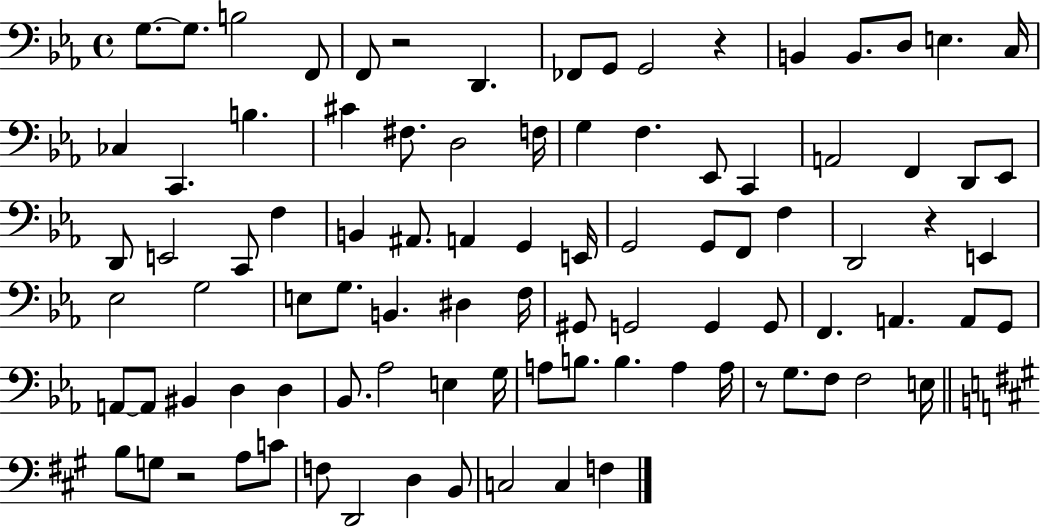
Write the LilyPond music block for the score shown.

{
  \clef bass
  \time 4/4
  \defaultTimeSignature
  \key ees \major
  g8.~ g8. b2 f,8 | f,8 r2 d,4. | fes,8 g,8 g,2 r4 | b,4 b,8. d8 e4. c16 | \break ces4 c,4. b4. | cis'4 fis8. d2 f16 | g4 f4. ees,8 c,4 | a,2 f,4 d,8 ees,8 | \break d,8 e,2 c,8 f4 | b,4 ais,8. a,4 g,4 e,16 | g,2 g,8 f,8 f4 | d,2 r4 e,4 | \break ees2 g2 | e8 g8. b,4. dis4 f16 | gis,8 g,2 g,4 g,8 | f,4. a,4. a,8 g,8 | \break a,8~ a,8 bis,4 d4 d4 | bes,8. aes2 e4 g16 | a8 b8. b4. a4 a16 | r8 g8. f8 f2 e16 | \break \bar "||" \break \key a \major b8 g8 r2 a8 c'8 | f8 d,2 d4 b,8 | c2 c4 f4 | \bar "|."
}